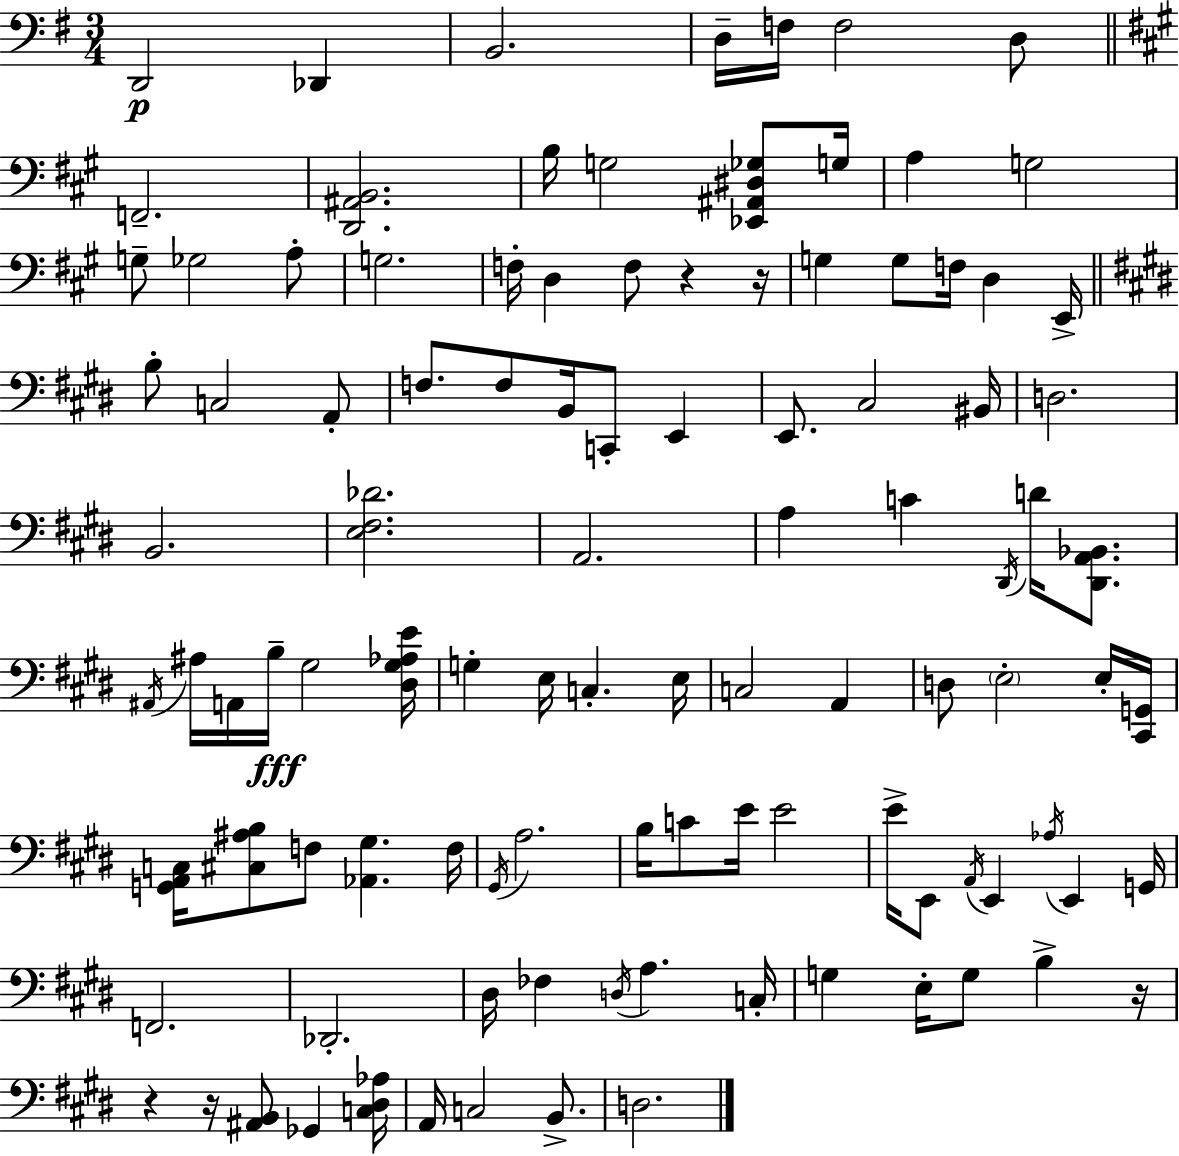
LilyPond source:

{
  \clef bass
  \numericTimeSignature
  \time 3/4
  \key e \minor
  d,2\p des,4 | b,2. | d16-- f16 f2 d8 | \bar "||" \break \key a \major f,2.-- | <d, ais, b,>2. | b16 g2 <ees, ais, dis ges>8 g16 | a4 g2 | \break g8-- ges2 a8-. | g2. | f16-. d4 f8 r4 r16 | g4 g8 f16 d4 e,16-> | \break \bar "||" \break \key e \major b8-. c2 a,8-. | f8. f8 b,16 c,8-. e,4 | e,8. cis2 bis,16 | d2. | \break b,2. | <e fis des'>2. | a,2. | a4 c'4 \acciaccatura { dis,16 } d'16 <dis, a, bes,>8. | \break \acciaccatura { ais,16 } ais16 a,16 b16--\fff gis2 <dis gis aes e'>16 | g4-. e16 c4.-. e16 | c2 a,4 | d8 \parenthesize e2-. e16-. <cis, g,>16 | \break <g, a, c>16 <cis ais b>8 f8 <aes, gis>4. f16 | \acciaccatura { gis,16 } a2. | b16 c'8 e'16 e'2 | e'16-> e,8 \acciaccatura { a,16 } e,4 \acciaccatura { aes16 } e,4 g,16 | \break f,2. | des,2.-. | dis16 fes4 \acciaccatura { d16 } a4. c16-. | g4 e16-. g8 b4-> r16 | \break r4 r16 <ais, b,>8 ges,4 <c dis aes>16 | a,16 c2 b,8.-> | d2. | \bar "|."
}